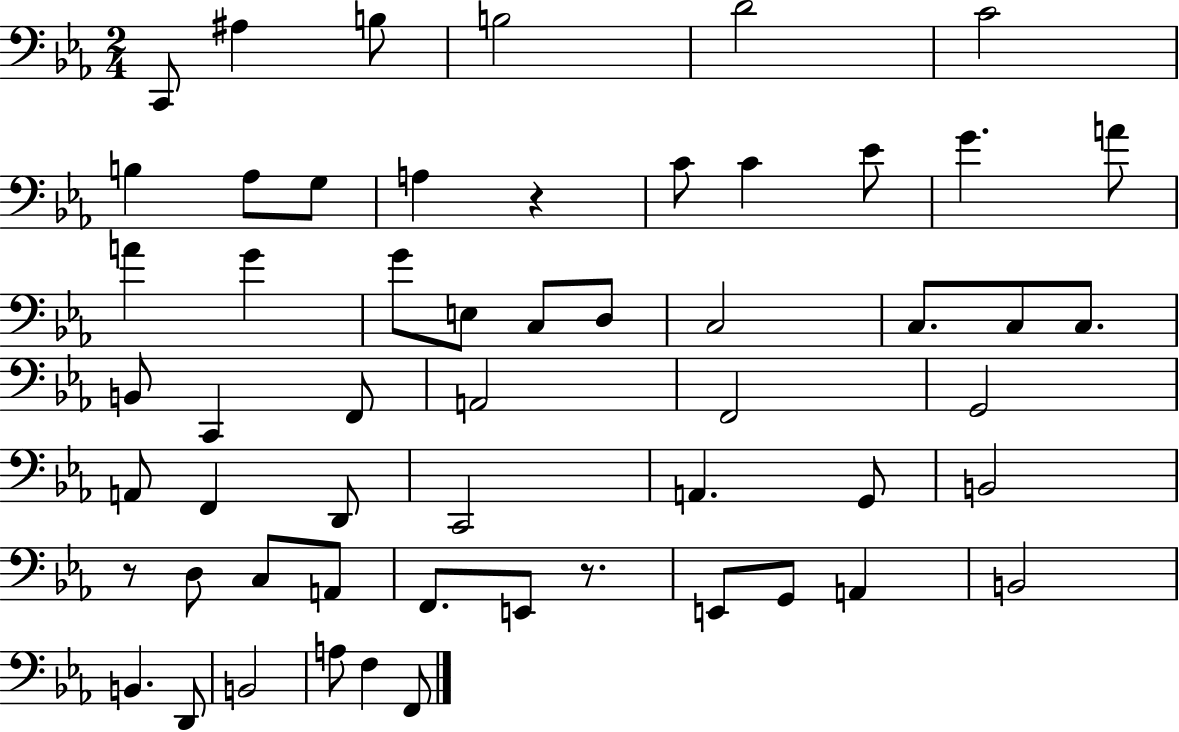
{
  \clef bass
  \numericTimeSignature
  \time 2/4
  \key ees \major
  c,8 ais4 b8 | b2 | d'2 | c'2 | \break b4 aes8 g8 | a4 r4 | c'8 c'4 ees'8 | g'4. a'8 | \break a'4 g'4 | g'8 e8 c8 d8 | c2 | c8. c8 c8. | \break b,8 c,4 f,8 | a,2 | f,2 | g,2 | \break a,8 f,4 d,8 | c,2 | a,4. g,8 | b,2 | \break r8 d8 c8 a,8 | f,8. e,8 r8. | e,8 g,8 a,4 | b,2 | \break b,4. d,8 | b,2 | a8 f4 f,8 | \bar "|."
}